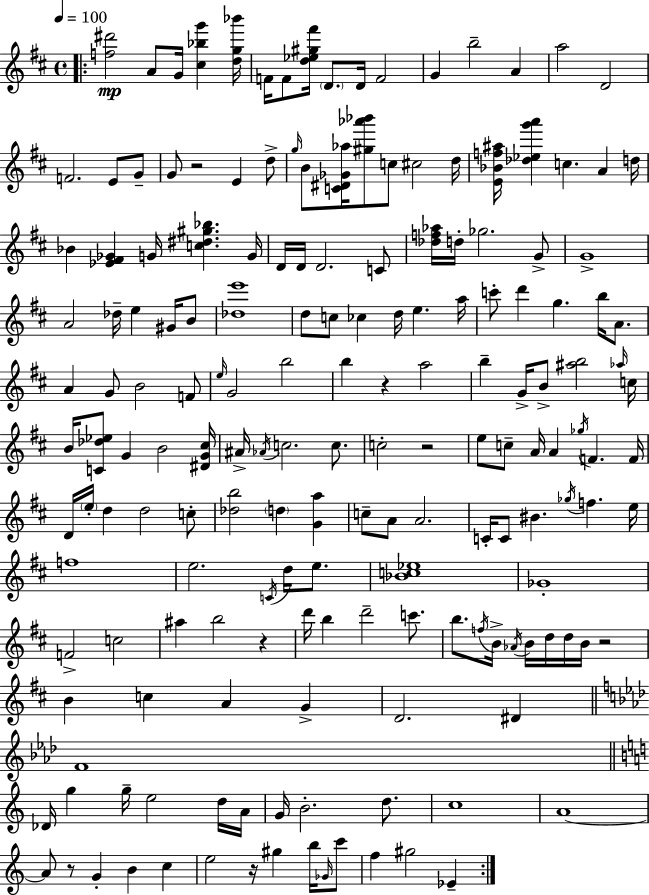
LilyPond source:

{
  \clef treble
  \time 4/4
  \defaultTimeSignature
  \key d \major
  \tempo 4 = 100
  \repeat volta 2 { \bar ".|:" <f'' dis'''>2\mp a'8 g'16 <cis'' bes'' g'''>4 <d'' g'' bes'''>16 | f'16 f'8 <d'' ees'' gis'' fis'''>16 \parenthesize d'8. d'16 f'2 | g'4 b''2-- a'4 | a''2 d'2 | \break f'2. e'8 g'8-- | g'8 r2 e'4 d''8-> | \grace { g''16 } b'8 <c' dis' ges' aes''>16 <gis'' aes''' bes'''>8 c''8 cis''2 d''16 | <e' bes' f'' ais''>16 <des'' ees'' g''' a'''>4 c''4. a'4 d''16 | \break bes'4 <ees' fis' ges'>4 g'16 <c'' dis'' gis'' bes''>4. g'16 | d'16 d'16 d'2. c'8 | <des'' f'' aes''>16 d''16-. ges''2. g'8-> | g'1-> | \break a'2 des''16-- e''4 gis'16 b'8 | <des'' e'''>1 | d''8 c''8 ces''4 d''16 e''4. a''16 | c'''8-. d'''4 g''4. b''16 a'8. | \break a'4 g'8 b'2 f'8 | \grace { e''16 } g'2 b''2 | b''4 r4 a''2 | b''4-- g'16-> b'8-> <ais'' b''>2 \grace { aes''16 } c''16 | \break b'16 <c' des'' ees''>8 g'4 b'2 <dis' g' cis''>16 | ais'16-> \acciaccatura { aes'16 } c''2. c''8. | c''2-. r2 | e''8 c''8-- a'16 a'4 \acciaccatura { ges''16 } f'4. f'16 | \break d'16 \parenthesize e''16-. d''4 d''2 c''8-. | <des'' b''>2 \parenthesize d''4 <g' a''>4 | c''8-- a'8 a'2. | c'16-. c'8 bis'4. \acciaccatura { ges''16 } f''4. e''16 | \break f''1 | e''2. \acciaccatura { c'16 } d''16 e''8. | <bes' c'' ees''>1 | ges'1-. | \break f'2-> c''2 | ais''4 b''2 r4 | d'''16 b''4 d'''2-- c'''8. | b''8. \acciaccatura { f''16 } b'16-> \acciaccatura { aes'16 } b'16 d''16 d''16 b'16 r2 | \break b'4 c''4 a'4 g'4-> | d'2. dis'4 | \bar "||" \break \key aes \major f'1 | \bar "||" \break \key a \minor des'16 g''4 g''16-- e''2 d''16 a'16 | g'16 b'2.-. d''8. | c''1 | a'1~ | \break a'8 r8 g'4-. b'4 c''4 | e''2 r16 gis''4 b''16 \grace { ges'16 } c'''8 | f''4 gis''2 ees'4-- | }
}